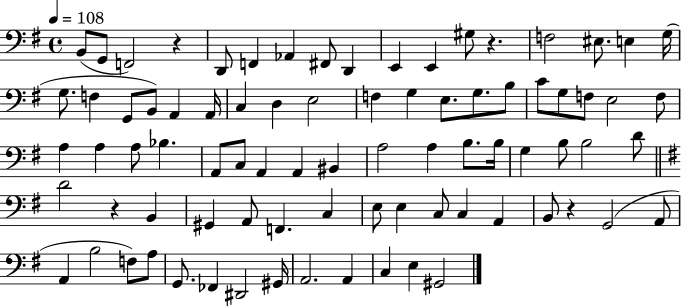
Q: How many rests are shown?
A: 4